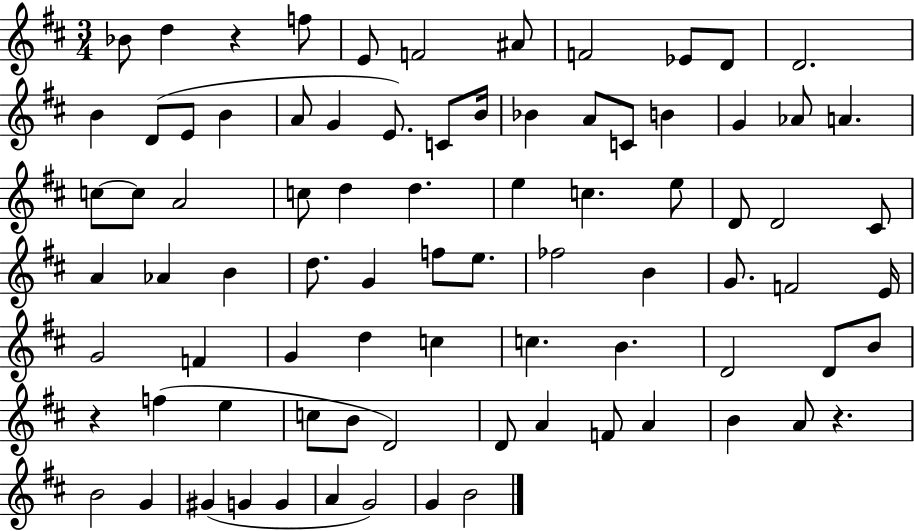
Bb4/e D5/q R/q F5/e E4/e F4/h A#4/e F4/h Eb4/e D4/e D4/h. B4/q D4/e E4/e B4/q A4/e G4/q E4/e. C4/e B4/s Bb4/q A4/e C4/e B4/q G4/q Ab4/e A4/q. C5/e C5/e A4/h C5/e D5/q D5/q. E5/q C5/q. E5/e D4/e D4/h C#4/e A4/q Ab4/q B4/q D5/e. G4/q F5/e E5/e. Fb5/h B4/q G4/e. F4/h E4/s G4/h F4/q G4/q D5/q C5/q C5/q. B4/q. D4/h D4/e B4/e R/q F5/q E5/q C5/e B4/e D4/h D4/e A4/q F4/e A4/q B4/q A4/e R/q. B4/h G4/q G#4/q G4/q G4/q A4/q G4/h G4/q B4/h